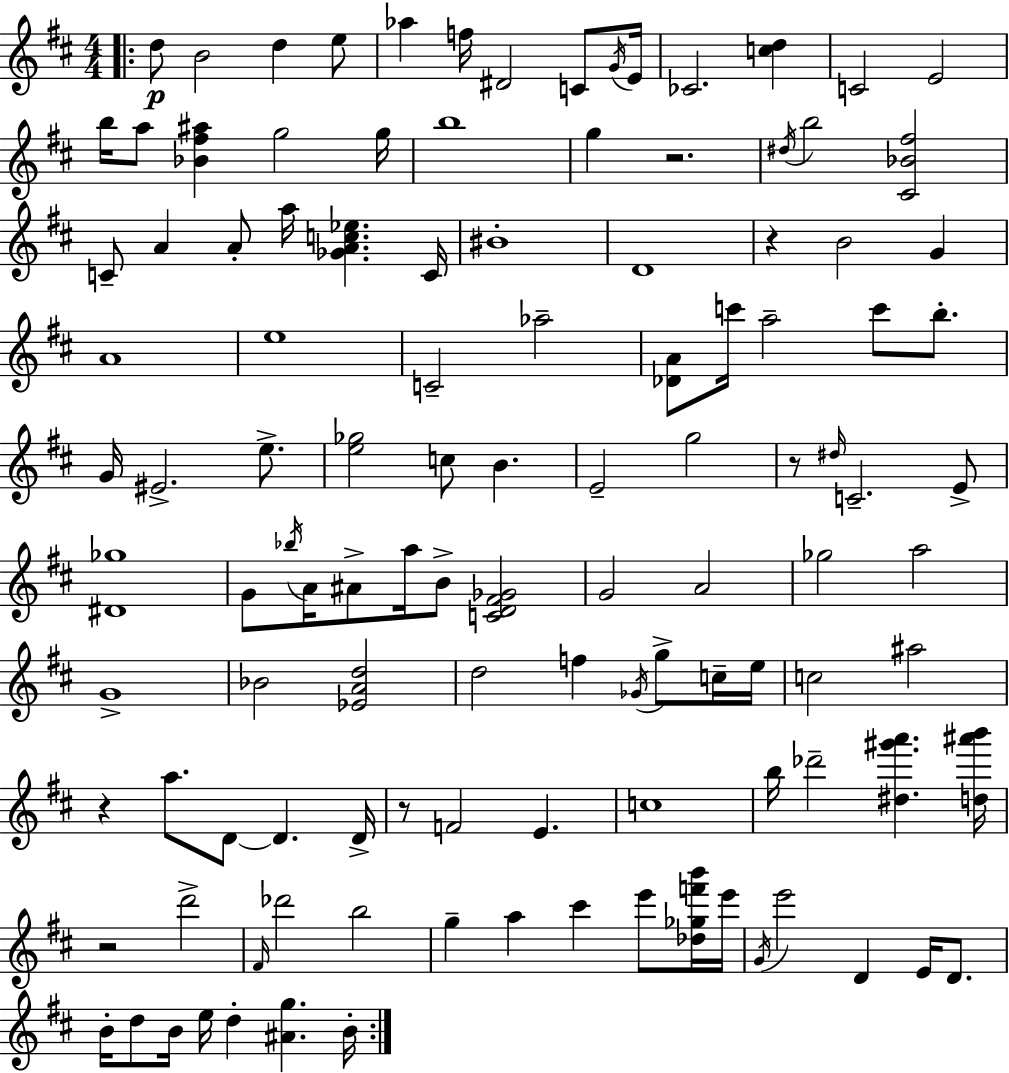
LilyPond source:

{
  \clef treble
  \numericTimeSignature
  \time 4/4
  \key d \major
  \repeat volta 2 { \bar ".|:" d''8\p b'2 d''4 e''8 | aes''4 f''16 dis'2 c'8 \acciaccatura { g'16 } e'16 | ces'2. <c'' d''>4 | c'2 e'2 | \break b''16 a''8 <bes' fis'' ais''>4 g''2 g''16 | b''1 | g''4 r2. | \acciaccatura { dis''16 } b''2 <cis' bes' fis''>2 | \break c'8-- a'4 a'8-. a''16 <ges' a' c'' ees''>4. c'16 | bis'1-. | d'1 | r4 b'2 g'4 | \break a'1 | e''1 | c'2-- aes''2-- | <des' a'>8 c'''16 a''2-- c'''8 b''8.-. | \break g'16 eis'2.-> e''8.-> | <e'' ges''>2 c''8 b'4. | e'2-- g''2 | r8 \grace { dis''16 } c'2.-- e'8-> | \break <dis' ges''>1 | g'8 \acciaccatura { bes''16 } a'16 ais'8-> a''16 b'8-> <c' d' fis' ges'>2 | g'2 a'2 | ges''2 a''2 | \break g'1-> | bes'2 <ees' a' d''>2 | d''2 f''4 \acciaccatura { ges'16 } g''8-> c''16-- e''16 | c''2 ais''2 | \break r4 a''8. d'8~ d'4. d'16-> | r8 f'2 e'4. | c''1 | b''16 des'''2-- <dis'' gis''' a'''>4. <d'' ais''' b'''>16 | \break r2 d'''2-> | \grace { fis'16 } des'''2 b''2 | g''4-- a''4 cis'''4 e'''8 <des'' ges'' f''' b'''>16 e'''16 | \acciaccatura { g'16 } e'''2 d'4 e'16 d'8. | \break b'16-. d''8 b'16 e''16 d''4-. <ais' g''>4. b'16-. | }
}